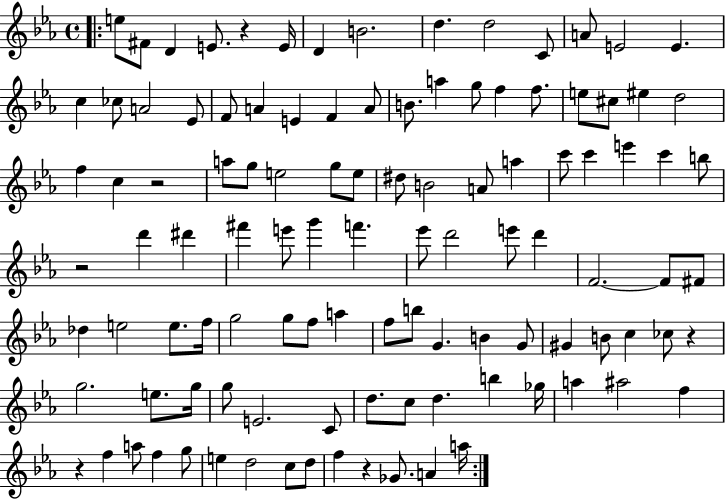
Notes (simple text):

E5/e F#4/e D4/q E4/e. R/q E4/s D4/q B4/h. D5/q. D5/h C4/e A4/e E4/h E4/q. C5/q Cb5/e A4/h Eb4/e F4/e A4/q E4/q F4/q A4/e B4/e. A5/q G5/e F5/q F5/e. E5/e C#5/e E#5/q D5/h F5/q C5/q R/h A5/e G5/e E5/h G5/e E5/e D#5/e B4/h A4/e A5/q C6/e C6/q E6/q C6/q B5/e R/h D6/q D#6/q F#6/q E6/e G6/q F6/q. Eb6/e D6/h E6/e D6/q F4/h. F4/e F#4/e Db5/q E5/h E5/e. F5/s G5/h G5/e F5/e A5/q F5/e B5/e G4/q. B4/q G4/e G#4/q B4/e C5/q Cb5/e R/q G5/h. E5/e. G5/s G5/e E4/h. C4/e D5/e. C5/e D5/q. B5/q Gb5/s A5/q A#5/h F5/q R/q F5/q A5/e F5/q G5/e E5/q D5/h C5/e D5/e F5/q R/q Gb4/e. A4/q A5/s